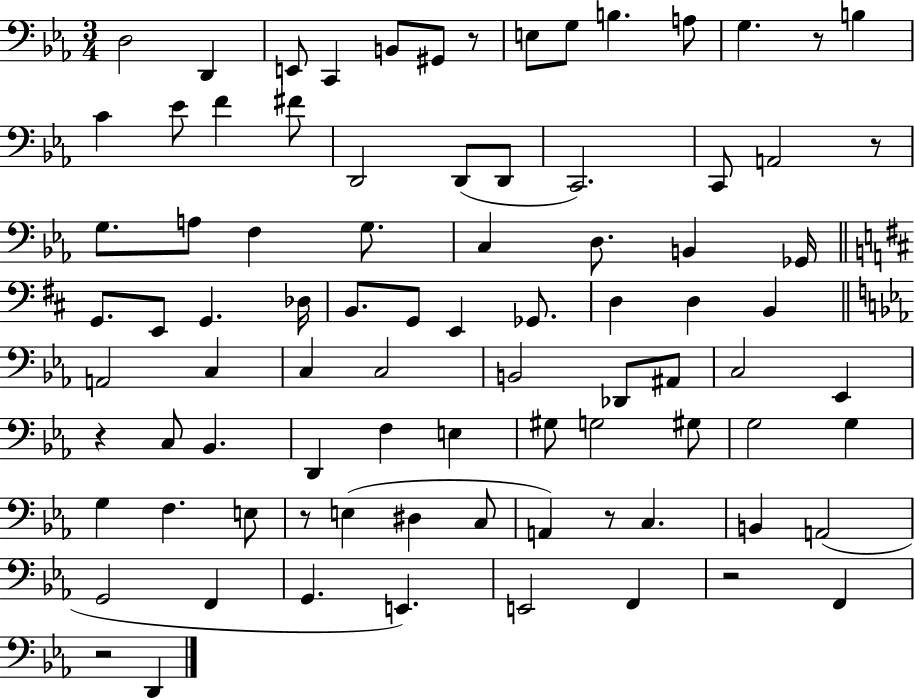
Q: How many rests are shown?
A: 8